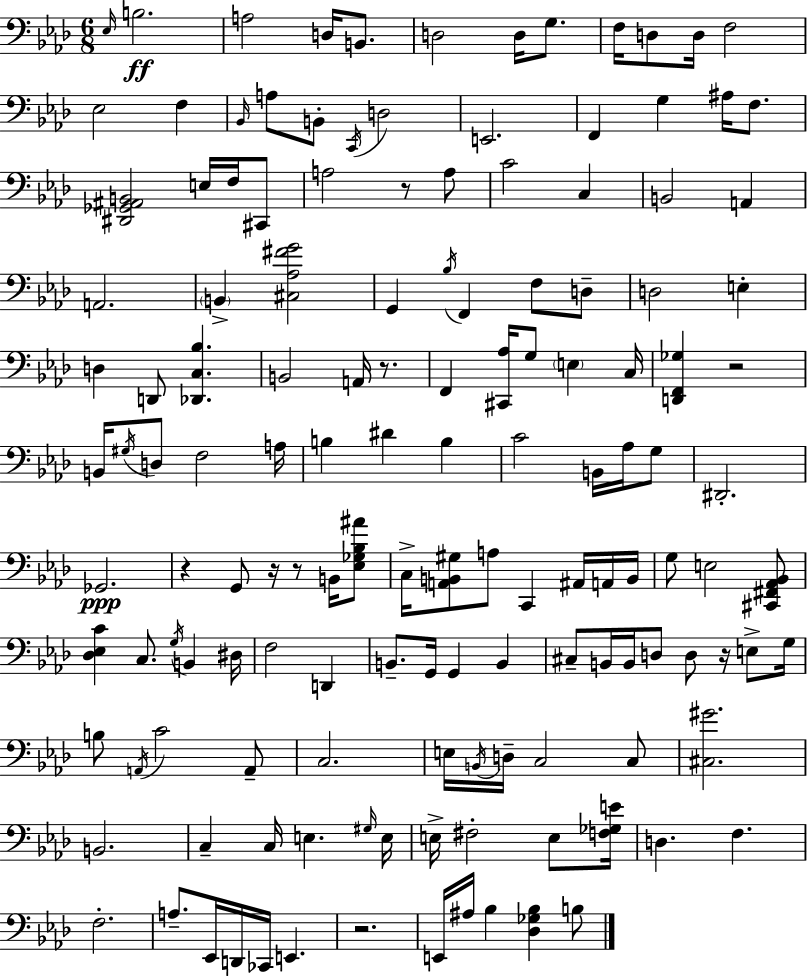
{
  \clef bass
  \numericTimeSignature
  \time 6/8
  \key f \minor
  \grace { ees16 }\ff b2. | a2 d16 b,8. | d2 d16 g8. | f16 d8 d16 f2 | \break ees2 f4 | \grace { bes,16 } a8 b,8-. \acciaccatura { c,16 } d2 | e,2. | f,4 g4 ais16 f8. | \break <dis, ges, ais, b,>2 e16 f16 cis,8 | a2 r8 a8 | c'2 c4 | b,2 a,4 | \break a,2. | \parenthesize b,4-> <cis aes fis' g'>2 | g,4 \acciaccatura { bes16 } f,4 f8 d8-- | d2 e4-. | \break d4 d,8 <des, c bes>4. | b,2 a,16 r8. | f,4 <cis, aes>16 g8 \parenthesize e4 c16 | <d, f, ges>4 r2 | \break b,16 \acciaccatura { gis16 } d8 f2 a16 | b4 dis'4 b4 | c'2 b,16 aes16 g8 | dis,2.-. | \break ges,2.\ppp | r4 g,8 r16 r8 b,16 <ees ges bes ais'>8 | c16-> <a, b, gis>8 a8 c,4 ais,16 a,16 b,16 | g8 e2 <cis, fis, aes, bes,>8 | \break <des ees c'>4 c8. \acciaccatura { g16 } b,4 dis16 | f2 d,4 | b,8.-- g,16 g,4 b,4 | cis8-- b,16 b,16 d8 d8 r16 e8-> g16 | \break b8 \acciaccatura { a,16 } c'2 a,8-- | c2. | e16 \acciaccatura { b,16 } d16-- c2 c8 | <cis gis'>2. | \break b,2. | c4-- c16 e4. \grace { gis16 } e16 | e16-> fis2-. e8 <f ges e'>16 | d4. f4. | \break f2.-. | a8.-- ees,16 d,16 ces,16 e,4. | r2. | e,16 ais16 bes4 <des ges bes>4 b8 | \break \bar "|."
}